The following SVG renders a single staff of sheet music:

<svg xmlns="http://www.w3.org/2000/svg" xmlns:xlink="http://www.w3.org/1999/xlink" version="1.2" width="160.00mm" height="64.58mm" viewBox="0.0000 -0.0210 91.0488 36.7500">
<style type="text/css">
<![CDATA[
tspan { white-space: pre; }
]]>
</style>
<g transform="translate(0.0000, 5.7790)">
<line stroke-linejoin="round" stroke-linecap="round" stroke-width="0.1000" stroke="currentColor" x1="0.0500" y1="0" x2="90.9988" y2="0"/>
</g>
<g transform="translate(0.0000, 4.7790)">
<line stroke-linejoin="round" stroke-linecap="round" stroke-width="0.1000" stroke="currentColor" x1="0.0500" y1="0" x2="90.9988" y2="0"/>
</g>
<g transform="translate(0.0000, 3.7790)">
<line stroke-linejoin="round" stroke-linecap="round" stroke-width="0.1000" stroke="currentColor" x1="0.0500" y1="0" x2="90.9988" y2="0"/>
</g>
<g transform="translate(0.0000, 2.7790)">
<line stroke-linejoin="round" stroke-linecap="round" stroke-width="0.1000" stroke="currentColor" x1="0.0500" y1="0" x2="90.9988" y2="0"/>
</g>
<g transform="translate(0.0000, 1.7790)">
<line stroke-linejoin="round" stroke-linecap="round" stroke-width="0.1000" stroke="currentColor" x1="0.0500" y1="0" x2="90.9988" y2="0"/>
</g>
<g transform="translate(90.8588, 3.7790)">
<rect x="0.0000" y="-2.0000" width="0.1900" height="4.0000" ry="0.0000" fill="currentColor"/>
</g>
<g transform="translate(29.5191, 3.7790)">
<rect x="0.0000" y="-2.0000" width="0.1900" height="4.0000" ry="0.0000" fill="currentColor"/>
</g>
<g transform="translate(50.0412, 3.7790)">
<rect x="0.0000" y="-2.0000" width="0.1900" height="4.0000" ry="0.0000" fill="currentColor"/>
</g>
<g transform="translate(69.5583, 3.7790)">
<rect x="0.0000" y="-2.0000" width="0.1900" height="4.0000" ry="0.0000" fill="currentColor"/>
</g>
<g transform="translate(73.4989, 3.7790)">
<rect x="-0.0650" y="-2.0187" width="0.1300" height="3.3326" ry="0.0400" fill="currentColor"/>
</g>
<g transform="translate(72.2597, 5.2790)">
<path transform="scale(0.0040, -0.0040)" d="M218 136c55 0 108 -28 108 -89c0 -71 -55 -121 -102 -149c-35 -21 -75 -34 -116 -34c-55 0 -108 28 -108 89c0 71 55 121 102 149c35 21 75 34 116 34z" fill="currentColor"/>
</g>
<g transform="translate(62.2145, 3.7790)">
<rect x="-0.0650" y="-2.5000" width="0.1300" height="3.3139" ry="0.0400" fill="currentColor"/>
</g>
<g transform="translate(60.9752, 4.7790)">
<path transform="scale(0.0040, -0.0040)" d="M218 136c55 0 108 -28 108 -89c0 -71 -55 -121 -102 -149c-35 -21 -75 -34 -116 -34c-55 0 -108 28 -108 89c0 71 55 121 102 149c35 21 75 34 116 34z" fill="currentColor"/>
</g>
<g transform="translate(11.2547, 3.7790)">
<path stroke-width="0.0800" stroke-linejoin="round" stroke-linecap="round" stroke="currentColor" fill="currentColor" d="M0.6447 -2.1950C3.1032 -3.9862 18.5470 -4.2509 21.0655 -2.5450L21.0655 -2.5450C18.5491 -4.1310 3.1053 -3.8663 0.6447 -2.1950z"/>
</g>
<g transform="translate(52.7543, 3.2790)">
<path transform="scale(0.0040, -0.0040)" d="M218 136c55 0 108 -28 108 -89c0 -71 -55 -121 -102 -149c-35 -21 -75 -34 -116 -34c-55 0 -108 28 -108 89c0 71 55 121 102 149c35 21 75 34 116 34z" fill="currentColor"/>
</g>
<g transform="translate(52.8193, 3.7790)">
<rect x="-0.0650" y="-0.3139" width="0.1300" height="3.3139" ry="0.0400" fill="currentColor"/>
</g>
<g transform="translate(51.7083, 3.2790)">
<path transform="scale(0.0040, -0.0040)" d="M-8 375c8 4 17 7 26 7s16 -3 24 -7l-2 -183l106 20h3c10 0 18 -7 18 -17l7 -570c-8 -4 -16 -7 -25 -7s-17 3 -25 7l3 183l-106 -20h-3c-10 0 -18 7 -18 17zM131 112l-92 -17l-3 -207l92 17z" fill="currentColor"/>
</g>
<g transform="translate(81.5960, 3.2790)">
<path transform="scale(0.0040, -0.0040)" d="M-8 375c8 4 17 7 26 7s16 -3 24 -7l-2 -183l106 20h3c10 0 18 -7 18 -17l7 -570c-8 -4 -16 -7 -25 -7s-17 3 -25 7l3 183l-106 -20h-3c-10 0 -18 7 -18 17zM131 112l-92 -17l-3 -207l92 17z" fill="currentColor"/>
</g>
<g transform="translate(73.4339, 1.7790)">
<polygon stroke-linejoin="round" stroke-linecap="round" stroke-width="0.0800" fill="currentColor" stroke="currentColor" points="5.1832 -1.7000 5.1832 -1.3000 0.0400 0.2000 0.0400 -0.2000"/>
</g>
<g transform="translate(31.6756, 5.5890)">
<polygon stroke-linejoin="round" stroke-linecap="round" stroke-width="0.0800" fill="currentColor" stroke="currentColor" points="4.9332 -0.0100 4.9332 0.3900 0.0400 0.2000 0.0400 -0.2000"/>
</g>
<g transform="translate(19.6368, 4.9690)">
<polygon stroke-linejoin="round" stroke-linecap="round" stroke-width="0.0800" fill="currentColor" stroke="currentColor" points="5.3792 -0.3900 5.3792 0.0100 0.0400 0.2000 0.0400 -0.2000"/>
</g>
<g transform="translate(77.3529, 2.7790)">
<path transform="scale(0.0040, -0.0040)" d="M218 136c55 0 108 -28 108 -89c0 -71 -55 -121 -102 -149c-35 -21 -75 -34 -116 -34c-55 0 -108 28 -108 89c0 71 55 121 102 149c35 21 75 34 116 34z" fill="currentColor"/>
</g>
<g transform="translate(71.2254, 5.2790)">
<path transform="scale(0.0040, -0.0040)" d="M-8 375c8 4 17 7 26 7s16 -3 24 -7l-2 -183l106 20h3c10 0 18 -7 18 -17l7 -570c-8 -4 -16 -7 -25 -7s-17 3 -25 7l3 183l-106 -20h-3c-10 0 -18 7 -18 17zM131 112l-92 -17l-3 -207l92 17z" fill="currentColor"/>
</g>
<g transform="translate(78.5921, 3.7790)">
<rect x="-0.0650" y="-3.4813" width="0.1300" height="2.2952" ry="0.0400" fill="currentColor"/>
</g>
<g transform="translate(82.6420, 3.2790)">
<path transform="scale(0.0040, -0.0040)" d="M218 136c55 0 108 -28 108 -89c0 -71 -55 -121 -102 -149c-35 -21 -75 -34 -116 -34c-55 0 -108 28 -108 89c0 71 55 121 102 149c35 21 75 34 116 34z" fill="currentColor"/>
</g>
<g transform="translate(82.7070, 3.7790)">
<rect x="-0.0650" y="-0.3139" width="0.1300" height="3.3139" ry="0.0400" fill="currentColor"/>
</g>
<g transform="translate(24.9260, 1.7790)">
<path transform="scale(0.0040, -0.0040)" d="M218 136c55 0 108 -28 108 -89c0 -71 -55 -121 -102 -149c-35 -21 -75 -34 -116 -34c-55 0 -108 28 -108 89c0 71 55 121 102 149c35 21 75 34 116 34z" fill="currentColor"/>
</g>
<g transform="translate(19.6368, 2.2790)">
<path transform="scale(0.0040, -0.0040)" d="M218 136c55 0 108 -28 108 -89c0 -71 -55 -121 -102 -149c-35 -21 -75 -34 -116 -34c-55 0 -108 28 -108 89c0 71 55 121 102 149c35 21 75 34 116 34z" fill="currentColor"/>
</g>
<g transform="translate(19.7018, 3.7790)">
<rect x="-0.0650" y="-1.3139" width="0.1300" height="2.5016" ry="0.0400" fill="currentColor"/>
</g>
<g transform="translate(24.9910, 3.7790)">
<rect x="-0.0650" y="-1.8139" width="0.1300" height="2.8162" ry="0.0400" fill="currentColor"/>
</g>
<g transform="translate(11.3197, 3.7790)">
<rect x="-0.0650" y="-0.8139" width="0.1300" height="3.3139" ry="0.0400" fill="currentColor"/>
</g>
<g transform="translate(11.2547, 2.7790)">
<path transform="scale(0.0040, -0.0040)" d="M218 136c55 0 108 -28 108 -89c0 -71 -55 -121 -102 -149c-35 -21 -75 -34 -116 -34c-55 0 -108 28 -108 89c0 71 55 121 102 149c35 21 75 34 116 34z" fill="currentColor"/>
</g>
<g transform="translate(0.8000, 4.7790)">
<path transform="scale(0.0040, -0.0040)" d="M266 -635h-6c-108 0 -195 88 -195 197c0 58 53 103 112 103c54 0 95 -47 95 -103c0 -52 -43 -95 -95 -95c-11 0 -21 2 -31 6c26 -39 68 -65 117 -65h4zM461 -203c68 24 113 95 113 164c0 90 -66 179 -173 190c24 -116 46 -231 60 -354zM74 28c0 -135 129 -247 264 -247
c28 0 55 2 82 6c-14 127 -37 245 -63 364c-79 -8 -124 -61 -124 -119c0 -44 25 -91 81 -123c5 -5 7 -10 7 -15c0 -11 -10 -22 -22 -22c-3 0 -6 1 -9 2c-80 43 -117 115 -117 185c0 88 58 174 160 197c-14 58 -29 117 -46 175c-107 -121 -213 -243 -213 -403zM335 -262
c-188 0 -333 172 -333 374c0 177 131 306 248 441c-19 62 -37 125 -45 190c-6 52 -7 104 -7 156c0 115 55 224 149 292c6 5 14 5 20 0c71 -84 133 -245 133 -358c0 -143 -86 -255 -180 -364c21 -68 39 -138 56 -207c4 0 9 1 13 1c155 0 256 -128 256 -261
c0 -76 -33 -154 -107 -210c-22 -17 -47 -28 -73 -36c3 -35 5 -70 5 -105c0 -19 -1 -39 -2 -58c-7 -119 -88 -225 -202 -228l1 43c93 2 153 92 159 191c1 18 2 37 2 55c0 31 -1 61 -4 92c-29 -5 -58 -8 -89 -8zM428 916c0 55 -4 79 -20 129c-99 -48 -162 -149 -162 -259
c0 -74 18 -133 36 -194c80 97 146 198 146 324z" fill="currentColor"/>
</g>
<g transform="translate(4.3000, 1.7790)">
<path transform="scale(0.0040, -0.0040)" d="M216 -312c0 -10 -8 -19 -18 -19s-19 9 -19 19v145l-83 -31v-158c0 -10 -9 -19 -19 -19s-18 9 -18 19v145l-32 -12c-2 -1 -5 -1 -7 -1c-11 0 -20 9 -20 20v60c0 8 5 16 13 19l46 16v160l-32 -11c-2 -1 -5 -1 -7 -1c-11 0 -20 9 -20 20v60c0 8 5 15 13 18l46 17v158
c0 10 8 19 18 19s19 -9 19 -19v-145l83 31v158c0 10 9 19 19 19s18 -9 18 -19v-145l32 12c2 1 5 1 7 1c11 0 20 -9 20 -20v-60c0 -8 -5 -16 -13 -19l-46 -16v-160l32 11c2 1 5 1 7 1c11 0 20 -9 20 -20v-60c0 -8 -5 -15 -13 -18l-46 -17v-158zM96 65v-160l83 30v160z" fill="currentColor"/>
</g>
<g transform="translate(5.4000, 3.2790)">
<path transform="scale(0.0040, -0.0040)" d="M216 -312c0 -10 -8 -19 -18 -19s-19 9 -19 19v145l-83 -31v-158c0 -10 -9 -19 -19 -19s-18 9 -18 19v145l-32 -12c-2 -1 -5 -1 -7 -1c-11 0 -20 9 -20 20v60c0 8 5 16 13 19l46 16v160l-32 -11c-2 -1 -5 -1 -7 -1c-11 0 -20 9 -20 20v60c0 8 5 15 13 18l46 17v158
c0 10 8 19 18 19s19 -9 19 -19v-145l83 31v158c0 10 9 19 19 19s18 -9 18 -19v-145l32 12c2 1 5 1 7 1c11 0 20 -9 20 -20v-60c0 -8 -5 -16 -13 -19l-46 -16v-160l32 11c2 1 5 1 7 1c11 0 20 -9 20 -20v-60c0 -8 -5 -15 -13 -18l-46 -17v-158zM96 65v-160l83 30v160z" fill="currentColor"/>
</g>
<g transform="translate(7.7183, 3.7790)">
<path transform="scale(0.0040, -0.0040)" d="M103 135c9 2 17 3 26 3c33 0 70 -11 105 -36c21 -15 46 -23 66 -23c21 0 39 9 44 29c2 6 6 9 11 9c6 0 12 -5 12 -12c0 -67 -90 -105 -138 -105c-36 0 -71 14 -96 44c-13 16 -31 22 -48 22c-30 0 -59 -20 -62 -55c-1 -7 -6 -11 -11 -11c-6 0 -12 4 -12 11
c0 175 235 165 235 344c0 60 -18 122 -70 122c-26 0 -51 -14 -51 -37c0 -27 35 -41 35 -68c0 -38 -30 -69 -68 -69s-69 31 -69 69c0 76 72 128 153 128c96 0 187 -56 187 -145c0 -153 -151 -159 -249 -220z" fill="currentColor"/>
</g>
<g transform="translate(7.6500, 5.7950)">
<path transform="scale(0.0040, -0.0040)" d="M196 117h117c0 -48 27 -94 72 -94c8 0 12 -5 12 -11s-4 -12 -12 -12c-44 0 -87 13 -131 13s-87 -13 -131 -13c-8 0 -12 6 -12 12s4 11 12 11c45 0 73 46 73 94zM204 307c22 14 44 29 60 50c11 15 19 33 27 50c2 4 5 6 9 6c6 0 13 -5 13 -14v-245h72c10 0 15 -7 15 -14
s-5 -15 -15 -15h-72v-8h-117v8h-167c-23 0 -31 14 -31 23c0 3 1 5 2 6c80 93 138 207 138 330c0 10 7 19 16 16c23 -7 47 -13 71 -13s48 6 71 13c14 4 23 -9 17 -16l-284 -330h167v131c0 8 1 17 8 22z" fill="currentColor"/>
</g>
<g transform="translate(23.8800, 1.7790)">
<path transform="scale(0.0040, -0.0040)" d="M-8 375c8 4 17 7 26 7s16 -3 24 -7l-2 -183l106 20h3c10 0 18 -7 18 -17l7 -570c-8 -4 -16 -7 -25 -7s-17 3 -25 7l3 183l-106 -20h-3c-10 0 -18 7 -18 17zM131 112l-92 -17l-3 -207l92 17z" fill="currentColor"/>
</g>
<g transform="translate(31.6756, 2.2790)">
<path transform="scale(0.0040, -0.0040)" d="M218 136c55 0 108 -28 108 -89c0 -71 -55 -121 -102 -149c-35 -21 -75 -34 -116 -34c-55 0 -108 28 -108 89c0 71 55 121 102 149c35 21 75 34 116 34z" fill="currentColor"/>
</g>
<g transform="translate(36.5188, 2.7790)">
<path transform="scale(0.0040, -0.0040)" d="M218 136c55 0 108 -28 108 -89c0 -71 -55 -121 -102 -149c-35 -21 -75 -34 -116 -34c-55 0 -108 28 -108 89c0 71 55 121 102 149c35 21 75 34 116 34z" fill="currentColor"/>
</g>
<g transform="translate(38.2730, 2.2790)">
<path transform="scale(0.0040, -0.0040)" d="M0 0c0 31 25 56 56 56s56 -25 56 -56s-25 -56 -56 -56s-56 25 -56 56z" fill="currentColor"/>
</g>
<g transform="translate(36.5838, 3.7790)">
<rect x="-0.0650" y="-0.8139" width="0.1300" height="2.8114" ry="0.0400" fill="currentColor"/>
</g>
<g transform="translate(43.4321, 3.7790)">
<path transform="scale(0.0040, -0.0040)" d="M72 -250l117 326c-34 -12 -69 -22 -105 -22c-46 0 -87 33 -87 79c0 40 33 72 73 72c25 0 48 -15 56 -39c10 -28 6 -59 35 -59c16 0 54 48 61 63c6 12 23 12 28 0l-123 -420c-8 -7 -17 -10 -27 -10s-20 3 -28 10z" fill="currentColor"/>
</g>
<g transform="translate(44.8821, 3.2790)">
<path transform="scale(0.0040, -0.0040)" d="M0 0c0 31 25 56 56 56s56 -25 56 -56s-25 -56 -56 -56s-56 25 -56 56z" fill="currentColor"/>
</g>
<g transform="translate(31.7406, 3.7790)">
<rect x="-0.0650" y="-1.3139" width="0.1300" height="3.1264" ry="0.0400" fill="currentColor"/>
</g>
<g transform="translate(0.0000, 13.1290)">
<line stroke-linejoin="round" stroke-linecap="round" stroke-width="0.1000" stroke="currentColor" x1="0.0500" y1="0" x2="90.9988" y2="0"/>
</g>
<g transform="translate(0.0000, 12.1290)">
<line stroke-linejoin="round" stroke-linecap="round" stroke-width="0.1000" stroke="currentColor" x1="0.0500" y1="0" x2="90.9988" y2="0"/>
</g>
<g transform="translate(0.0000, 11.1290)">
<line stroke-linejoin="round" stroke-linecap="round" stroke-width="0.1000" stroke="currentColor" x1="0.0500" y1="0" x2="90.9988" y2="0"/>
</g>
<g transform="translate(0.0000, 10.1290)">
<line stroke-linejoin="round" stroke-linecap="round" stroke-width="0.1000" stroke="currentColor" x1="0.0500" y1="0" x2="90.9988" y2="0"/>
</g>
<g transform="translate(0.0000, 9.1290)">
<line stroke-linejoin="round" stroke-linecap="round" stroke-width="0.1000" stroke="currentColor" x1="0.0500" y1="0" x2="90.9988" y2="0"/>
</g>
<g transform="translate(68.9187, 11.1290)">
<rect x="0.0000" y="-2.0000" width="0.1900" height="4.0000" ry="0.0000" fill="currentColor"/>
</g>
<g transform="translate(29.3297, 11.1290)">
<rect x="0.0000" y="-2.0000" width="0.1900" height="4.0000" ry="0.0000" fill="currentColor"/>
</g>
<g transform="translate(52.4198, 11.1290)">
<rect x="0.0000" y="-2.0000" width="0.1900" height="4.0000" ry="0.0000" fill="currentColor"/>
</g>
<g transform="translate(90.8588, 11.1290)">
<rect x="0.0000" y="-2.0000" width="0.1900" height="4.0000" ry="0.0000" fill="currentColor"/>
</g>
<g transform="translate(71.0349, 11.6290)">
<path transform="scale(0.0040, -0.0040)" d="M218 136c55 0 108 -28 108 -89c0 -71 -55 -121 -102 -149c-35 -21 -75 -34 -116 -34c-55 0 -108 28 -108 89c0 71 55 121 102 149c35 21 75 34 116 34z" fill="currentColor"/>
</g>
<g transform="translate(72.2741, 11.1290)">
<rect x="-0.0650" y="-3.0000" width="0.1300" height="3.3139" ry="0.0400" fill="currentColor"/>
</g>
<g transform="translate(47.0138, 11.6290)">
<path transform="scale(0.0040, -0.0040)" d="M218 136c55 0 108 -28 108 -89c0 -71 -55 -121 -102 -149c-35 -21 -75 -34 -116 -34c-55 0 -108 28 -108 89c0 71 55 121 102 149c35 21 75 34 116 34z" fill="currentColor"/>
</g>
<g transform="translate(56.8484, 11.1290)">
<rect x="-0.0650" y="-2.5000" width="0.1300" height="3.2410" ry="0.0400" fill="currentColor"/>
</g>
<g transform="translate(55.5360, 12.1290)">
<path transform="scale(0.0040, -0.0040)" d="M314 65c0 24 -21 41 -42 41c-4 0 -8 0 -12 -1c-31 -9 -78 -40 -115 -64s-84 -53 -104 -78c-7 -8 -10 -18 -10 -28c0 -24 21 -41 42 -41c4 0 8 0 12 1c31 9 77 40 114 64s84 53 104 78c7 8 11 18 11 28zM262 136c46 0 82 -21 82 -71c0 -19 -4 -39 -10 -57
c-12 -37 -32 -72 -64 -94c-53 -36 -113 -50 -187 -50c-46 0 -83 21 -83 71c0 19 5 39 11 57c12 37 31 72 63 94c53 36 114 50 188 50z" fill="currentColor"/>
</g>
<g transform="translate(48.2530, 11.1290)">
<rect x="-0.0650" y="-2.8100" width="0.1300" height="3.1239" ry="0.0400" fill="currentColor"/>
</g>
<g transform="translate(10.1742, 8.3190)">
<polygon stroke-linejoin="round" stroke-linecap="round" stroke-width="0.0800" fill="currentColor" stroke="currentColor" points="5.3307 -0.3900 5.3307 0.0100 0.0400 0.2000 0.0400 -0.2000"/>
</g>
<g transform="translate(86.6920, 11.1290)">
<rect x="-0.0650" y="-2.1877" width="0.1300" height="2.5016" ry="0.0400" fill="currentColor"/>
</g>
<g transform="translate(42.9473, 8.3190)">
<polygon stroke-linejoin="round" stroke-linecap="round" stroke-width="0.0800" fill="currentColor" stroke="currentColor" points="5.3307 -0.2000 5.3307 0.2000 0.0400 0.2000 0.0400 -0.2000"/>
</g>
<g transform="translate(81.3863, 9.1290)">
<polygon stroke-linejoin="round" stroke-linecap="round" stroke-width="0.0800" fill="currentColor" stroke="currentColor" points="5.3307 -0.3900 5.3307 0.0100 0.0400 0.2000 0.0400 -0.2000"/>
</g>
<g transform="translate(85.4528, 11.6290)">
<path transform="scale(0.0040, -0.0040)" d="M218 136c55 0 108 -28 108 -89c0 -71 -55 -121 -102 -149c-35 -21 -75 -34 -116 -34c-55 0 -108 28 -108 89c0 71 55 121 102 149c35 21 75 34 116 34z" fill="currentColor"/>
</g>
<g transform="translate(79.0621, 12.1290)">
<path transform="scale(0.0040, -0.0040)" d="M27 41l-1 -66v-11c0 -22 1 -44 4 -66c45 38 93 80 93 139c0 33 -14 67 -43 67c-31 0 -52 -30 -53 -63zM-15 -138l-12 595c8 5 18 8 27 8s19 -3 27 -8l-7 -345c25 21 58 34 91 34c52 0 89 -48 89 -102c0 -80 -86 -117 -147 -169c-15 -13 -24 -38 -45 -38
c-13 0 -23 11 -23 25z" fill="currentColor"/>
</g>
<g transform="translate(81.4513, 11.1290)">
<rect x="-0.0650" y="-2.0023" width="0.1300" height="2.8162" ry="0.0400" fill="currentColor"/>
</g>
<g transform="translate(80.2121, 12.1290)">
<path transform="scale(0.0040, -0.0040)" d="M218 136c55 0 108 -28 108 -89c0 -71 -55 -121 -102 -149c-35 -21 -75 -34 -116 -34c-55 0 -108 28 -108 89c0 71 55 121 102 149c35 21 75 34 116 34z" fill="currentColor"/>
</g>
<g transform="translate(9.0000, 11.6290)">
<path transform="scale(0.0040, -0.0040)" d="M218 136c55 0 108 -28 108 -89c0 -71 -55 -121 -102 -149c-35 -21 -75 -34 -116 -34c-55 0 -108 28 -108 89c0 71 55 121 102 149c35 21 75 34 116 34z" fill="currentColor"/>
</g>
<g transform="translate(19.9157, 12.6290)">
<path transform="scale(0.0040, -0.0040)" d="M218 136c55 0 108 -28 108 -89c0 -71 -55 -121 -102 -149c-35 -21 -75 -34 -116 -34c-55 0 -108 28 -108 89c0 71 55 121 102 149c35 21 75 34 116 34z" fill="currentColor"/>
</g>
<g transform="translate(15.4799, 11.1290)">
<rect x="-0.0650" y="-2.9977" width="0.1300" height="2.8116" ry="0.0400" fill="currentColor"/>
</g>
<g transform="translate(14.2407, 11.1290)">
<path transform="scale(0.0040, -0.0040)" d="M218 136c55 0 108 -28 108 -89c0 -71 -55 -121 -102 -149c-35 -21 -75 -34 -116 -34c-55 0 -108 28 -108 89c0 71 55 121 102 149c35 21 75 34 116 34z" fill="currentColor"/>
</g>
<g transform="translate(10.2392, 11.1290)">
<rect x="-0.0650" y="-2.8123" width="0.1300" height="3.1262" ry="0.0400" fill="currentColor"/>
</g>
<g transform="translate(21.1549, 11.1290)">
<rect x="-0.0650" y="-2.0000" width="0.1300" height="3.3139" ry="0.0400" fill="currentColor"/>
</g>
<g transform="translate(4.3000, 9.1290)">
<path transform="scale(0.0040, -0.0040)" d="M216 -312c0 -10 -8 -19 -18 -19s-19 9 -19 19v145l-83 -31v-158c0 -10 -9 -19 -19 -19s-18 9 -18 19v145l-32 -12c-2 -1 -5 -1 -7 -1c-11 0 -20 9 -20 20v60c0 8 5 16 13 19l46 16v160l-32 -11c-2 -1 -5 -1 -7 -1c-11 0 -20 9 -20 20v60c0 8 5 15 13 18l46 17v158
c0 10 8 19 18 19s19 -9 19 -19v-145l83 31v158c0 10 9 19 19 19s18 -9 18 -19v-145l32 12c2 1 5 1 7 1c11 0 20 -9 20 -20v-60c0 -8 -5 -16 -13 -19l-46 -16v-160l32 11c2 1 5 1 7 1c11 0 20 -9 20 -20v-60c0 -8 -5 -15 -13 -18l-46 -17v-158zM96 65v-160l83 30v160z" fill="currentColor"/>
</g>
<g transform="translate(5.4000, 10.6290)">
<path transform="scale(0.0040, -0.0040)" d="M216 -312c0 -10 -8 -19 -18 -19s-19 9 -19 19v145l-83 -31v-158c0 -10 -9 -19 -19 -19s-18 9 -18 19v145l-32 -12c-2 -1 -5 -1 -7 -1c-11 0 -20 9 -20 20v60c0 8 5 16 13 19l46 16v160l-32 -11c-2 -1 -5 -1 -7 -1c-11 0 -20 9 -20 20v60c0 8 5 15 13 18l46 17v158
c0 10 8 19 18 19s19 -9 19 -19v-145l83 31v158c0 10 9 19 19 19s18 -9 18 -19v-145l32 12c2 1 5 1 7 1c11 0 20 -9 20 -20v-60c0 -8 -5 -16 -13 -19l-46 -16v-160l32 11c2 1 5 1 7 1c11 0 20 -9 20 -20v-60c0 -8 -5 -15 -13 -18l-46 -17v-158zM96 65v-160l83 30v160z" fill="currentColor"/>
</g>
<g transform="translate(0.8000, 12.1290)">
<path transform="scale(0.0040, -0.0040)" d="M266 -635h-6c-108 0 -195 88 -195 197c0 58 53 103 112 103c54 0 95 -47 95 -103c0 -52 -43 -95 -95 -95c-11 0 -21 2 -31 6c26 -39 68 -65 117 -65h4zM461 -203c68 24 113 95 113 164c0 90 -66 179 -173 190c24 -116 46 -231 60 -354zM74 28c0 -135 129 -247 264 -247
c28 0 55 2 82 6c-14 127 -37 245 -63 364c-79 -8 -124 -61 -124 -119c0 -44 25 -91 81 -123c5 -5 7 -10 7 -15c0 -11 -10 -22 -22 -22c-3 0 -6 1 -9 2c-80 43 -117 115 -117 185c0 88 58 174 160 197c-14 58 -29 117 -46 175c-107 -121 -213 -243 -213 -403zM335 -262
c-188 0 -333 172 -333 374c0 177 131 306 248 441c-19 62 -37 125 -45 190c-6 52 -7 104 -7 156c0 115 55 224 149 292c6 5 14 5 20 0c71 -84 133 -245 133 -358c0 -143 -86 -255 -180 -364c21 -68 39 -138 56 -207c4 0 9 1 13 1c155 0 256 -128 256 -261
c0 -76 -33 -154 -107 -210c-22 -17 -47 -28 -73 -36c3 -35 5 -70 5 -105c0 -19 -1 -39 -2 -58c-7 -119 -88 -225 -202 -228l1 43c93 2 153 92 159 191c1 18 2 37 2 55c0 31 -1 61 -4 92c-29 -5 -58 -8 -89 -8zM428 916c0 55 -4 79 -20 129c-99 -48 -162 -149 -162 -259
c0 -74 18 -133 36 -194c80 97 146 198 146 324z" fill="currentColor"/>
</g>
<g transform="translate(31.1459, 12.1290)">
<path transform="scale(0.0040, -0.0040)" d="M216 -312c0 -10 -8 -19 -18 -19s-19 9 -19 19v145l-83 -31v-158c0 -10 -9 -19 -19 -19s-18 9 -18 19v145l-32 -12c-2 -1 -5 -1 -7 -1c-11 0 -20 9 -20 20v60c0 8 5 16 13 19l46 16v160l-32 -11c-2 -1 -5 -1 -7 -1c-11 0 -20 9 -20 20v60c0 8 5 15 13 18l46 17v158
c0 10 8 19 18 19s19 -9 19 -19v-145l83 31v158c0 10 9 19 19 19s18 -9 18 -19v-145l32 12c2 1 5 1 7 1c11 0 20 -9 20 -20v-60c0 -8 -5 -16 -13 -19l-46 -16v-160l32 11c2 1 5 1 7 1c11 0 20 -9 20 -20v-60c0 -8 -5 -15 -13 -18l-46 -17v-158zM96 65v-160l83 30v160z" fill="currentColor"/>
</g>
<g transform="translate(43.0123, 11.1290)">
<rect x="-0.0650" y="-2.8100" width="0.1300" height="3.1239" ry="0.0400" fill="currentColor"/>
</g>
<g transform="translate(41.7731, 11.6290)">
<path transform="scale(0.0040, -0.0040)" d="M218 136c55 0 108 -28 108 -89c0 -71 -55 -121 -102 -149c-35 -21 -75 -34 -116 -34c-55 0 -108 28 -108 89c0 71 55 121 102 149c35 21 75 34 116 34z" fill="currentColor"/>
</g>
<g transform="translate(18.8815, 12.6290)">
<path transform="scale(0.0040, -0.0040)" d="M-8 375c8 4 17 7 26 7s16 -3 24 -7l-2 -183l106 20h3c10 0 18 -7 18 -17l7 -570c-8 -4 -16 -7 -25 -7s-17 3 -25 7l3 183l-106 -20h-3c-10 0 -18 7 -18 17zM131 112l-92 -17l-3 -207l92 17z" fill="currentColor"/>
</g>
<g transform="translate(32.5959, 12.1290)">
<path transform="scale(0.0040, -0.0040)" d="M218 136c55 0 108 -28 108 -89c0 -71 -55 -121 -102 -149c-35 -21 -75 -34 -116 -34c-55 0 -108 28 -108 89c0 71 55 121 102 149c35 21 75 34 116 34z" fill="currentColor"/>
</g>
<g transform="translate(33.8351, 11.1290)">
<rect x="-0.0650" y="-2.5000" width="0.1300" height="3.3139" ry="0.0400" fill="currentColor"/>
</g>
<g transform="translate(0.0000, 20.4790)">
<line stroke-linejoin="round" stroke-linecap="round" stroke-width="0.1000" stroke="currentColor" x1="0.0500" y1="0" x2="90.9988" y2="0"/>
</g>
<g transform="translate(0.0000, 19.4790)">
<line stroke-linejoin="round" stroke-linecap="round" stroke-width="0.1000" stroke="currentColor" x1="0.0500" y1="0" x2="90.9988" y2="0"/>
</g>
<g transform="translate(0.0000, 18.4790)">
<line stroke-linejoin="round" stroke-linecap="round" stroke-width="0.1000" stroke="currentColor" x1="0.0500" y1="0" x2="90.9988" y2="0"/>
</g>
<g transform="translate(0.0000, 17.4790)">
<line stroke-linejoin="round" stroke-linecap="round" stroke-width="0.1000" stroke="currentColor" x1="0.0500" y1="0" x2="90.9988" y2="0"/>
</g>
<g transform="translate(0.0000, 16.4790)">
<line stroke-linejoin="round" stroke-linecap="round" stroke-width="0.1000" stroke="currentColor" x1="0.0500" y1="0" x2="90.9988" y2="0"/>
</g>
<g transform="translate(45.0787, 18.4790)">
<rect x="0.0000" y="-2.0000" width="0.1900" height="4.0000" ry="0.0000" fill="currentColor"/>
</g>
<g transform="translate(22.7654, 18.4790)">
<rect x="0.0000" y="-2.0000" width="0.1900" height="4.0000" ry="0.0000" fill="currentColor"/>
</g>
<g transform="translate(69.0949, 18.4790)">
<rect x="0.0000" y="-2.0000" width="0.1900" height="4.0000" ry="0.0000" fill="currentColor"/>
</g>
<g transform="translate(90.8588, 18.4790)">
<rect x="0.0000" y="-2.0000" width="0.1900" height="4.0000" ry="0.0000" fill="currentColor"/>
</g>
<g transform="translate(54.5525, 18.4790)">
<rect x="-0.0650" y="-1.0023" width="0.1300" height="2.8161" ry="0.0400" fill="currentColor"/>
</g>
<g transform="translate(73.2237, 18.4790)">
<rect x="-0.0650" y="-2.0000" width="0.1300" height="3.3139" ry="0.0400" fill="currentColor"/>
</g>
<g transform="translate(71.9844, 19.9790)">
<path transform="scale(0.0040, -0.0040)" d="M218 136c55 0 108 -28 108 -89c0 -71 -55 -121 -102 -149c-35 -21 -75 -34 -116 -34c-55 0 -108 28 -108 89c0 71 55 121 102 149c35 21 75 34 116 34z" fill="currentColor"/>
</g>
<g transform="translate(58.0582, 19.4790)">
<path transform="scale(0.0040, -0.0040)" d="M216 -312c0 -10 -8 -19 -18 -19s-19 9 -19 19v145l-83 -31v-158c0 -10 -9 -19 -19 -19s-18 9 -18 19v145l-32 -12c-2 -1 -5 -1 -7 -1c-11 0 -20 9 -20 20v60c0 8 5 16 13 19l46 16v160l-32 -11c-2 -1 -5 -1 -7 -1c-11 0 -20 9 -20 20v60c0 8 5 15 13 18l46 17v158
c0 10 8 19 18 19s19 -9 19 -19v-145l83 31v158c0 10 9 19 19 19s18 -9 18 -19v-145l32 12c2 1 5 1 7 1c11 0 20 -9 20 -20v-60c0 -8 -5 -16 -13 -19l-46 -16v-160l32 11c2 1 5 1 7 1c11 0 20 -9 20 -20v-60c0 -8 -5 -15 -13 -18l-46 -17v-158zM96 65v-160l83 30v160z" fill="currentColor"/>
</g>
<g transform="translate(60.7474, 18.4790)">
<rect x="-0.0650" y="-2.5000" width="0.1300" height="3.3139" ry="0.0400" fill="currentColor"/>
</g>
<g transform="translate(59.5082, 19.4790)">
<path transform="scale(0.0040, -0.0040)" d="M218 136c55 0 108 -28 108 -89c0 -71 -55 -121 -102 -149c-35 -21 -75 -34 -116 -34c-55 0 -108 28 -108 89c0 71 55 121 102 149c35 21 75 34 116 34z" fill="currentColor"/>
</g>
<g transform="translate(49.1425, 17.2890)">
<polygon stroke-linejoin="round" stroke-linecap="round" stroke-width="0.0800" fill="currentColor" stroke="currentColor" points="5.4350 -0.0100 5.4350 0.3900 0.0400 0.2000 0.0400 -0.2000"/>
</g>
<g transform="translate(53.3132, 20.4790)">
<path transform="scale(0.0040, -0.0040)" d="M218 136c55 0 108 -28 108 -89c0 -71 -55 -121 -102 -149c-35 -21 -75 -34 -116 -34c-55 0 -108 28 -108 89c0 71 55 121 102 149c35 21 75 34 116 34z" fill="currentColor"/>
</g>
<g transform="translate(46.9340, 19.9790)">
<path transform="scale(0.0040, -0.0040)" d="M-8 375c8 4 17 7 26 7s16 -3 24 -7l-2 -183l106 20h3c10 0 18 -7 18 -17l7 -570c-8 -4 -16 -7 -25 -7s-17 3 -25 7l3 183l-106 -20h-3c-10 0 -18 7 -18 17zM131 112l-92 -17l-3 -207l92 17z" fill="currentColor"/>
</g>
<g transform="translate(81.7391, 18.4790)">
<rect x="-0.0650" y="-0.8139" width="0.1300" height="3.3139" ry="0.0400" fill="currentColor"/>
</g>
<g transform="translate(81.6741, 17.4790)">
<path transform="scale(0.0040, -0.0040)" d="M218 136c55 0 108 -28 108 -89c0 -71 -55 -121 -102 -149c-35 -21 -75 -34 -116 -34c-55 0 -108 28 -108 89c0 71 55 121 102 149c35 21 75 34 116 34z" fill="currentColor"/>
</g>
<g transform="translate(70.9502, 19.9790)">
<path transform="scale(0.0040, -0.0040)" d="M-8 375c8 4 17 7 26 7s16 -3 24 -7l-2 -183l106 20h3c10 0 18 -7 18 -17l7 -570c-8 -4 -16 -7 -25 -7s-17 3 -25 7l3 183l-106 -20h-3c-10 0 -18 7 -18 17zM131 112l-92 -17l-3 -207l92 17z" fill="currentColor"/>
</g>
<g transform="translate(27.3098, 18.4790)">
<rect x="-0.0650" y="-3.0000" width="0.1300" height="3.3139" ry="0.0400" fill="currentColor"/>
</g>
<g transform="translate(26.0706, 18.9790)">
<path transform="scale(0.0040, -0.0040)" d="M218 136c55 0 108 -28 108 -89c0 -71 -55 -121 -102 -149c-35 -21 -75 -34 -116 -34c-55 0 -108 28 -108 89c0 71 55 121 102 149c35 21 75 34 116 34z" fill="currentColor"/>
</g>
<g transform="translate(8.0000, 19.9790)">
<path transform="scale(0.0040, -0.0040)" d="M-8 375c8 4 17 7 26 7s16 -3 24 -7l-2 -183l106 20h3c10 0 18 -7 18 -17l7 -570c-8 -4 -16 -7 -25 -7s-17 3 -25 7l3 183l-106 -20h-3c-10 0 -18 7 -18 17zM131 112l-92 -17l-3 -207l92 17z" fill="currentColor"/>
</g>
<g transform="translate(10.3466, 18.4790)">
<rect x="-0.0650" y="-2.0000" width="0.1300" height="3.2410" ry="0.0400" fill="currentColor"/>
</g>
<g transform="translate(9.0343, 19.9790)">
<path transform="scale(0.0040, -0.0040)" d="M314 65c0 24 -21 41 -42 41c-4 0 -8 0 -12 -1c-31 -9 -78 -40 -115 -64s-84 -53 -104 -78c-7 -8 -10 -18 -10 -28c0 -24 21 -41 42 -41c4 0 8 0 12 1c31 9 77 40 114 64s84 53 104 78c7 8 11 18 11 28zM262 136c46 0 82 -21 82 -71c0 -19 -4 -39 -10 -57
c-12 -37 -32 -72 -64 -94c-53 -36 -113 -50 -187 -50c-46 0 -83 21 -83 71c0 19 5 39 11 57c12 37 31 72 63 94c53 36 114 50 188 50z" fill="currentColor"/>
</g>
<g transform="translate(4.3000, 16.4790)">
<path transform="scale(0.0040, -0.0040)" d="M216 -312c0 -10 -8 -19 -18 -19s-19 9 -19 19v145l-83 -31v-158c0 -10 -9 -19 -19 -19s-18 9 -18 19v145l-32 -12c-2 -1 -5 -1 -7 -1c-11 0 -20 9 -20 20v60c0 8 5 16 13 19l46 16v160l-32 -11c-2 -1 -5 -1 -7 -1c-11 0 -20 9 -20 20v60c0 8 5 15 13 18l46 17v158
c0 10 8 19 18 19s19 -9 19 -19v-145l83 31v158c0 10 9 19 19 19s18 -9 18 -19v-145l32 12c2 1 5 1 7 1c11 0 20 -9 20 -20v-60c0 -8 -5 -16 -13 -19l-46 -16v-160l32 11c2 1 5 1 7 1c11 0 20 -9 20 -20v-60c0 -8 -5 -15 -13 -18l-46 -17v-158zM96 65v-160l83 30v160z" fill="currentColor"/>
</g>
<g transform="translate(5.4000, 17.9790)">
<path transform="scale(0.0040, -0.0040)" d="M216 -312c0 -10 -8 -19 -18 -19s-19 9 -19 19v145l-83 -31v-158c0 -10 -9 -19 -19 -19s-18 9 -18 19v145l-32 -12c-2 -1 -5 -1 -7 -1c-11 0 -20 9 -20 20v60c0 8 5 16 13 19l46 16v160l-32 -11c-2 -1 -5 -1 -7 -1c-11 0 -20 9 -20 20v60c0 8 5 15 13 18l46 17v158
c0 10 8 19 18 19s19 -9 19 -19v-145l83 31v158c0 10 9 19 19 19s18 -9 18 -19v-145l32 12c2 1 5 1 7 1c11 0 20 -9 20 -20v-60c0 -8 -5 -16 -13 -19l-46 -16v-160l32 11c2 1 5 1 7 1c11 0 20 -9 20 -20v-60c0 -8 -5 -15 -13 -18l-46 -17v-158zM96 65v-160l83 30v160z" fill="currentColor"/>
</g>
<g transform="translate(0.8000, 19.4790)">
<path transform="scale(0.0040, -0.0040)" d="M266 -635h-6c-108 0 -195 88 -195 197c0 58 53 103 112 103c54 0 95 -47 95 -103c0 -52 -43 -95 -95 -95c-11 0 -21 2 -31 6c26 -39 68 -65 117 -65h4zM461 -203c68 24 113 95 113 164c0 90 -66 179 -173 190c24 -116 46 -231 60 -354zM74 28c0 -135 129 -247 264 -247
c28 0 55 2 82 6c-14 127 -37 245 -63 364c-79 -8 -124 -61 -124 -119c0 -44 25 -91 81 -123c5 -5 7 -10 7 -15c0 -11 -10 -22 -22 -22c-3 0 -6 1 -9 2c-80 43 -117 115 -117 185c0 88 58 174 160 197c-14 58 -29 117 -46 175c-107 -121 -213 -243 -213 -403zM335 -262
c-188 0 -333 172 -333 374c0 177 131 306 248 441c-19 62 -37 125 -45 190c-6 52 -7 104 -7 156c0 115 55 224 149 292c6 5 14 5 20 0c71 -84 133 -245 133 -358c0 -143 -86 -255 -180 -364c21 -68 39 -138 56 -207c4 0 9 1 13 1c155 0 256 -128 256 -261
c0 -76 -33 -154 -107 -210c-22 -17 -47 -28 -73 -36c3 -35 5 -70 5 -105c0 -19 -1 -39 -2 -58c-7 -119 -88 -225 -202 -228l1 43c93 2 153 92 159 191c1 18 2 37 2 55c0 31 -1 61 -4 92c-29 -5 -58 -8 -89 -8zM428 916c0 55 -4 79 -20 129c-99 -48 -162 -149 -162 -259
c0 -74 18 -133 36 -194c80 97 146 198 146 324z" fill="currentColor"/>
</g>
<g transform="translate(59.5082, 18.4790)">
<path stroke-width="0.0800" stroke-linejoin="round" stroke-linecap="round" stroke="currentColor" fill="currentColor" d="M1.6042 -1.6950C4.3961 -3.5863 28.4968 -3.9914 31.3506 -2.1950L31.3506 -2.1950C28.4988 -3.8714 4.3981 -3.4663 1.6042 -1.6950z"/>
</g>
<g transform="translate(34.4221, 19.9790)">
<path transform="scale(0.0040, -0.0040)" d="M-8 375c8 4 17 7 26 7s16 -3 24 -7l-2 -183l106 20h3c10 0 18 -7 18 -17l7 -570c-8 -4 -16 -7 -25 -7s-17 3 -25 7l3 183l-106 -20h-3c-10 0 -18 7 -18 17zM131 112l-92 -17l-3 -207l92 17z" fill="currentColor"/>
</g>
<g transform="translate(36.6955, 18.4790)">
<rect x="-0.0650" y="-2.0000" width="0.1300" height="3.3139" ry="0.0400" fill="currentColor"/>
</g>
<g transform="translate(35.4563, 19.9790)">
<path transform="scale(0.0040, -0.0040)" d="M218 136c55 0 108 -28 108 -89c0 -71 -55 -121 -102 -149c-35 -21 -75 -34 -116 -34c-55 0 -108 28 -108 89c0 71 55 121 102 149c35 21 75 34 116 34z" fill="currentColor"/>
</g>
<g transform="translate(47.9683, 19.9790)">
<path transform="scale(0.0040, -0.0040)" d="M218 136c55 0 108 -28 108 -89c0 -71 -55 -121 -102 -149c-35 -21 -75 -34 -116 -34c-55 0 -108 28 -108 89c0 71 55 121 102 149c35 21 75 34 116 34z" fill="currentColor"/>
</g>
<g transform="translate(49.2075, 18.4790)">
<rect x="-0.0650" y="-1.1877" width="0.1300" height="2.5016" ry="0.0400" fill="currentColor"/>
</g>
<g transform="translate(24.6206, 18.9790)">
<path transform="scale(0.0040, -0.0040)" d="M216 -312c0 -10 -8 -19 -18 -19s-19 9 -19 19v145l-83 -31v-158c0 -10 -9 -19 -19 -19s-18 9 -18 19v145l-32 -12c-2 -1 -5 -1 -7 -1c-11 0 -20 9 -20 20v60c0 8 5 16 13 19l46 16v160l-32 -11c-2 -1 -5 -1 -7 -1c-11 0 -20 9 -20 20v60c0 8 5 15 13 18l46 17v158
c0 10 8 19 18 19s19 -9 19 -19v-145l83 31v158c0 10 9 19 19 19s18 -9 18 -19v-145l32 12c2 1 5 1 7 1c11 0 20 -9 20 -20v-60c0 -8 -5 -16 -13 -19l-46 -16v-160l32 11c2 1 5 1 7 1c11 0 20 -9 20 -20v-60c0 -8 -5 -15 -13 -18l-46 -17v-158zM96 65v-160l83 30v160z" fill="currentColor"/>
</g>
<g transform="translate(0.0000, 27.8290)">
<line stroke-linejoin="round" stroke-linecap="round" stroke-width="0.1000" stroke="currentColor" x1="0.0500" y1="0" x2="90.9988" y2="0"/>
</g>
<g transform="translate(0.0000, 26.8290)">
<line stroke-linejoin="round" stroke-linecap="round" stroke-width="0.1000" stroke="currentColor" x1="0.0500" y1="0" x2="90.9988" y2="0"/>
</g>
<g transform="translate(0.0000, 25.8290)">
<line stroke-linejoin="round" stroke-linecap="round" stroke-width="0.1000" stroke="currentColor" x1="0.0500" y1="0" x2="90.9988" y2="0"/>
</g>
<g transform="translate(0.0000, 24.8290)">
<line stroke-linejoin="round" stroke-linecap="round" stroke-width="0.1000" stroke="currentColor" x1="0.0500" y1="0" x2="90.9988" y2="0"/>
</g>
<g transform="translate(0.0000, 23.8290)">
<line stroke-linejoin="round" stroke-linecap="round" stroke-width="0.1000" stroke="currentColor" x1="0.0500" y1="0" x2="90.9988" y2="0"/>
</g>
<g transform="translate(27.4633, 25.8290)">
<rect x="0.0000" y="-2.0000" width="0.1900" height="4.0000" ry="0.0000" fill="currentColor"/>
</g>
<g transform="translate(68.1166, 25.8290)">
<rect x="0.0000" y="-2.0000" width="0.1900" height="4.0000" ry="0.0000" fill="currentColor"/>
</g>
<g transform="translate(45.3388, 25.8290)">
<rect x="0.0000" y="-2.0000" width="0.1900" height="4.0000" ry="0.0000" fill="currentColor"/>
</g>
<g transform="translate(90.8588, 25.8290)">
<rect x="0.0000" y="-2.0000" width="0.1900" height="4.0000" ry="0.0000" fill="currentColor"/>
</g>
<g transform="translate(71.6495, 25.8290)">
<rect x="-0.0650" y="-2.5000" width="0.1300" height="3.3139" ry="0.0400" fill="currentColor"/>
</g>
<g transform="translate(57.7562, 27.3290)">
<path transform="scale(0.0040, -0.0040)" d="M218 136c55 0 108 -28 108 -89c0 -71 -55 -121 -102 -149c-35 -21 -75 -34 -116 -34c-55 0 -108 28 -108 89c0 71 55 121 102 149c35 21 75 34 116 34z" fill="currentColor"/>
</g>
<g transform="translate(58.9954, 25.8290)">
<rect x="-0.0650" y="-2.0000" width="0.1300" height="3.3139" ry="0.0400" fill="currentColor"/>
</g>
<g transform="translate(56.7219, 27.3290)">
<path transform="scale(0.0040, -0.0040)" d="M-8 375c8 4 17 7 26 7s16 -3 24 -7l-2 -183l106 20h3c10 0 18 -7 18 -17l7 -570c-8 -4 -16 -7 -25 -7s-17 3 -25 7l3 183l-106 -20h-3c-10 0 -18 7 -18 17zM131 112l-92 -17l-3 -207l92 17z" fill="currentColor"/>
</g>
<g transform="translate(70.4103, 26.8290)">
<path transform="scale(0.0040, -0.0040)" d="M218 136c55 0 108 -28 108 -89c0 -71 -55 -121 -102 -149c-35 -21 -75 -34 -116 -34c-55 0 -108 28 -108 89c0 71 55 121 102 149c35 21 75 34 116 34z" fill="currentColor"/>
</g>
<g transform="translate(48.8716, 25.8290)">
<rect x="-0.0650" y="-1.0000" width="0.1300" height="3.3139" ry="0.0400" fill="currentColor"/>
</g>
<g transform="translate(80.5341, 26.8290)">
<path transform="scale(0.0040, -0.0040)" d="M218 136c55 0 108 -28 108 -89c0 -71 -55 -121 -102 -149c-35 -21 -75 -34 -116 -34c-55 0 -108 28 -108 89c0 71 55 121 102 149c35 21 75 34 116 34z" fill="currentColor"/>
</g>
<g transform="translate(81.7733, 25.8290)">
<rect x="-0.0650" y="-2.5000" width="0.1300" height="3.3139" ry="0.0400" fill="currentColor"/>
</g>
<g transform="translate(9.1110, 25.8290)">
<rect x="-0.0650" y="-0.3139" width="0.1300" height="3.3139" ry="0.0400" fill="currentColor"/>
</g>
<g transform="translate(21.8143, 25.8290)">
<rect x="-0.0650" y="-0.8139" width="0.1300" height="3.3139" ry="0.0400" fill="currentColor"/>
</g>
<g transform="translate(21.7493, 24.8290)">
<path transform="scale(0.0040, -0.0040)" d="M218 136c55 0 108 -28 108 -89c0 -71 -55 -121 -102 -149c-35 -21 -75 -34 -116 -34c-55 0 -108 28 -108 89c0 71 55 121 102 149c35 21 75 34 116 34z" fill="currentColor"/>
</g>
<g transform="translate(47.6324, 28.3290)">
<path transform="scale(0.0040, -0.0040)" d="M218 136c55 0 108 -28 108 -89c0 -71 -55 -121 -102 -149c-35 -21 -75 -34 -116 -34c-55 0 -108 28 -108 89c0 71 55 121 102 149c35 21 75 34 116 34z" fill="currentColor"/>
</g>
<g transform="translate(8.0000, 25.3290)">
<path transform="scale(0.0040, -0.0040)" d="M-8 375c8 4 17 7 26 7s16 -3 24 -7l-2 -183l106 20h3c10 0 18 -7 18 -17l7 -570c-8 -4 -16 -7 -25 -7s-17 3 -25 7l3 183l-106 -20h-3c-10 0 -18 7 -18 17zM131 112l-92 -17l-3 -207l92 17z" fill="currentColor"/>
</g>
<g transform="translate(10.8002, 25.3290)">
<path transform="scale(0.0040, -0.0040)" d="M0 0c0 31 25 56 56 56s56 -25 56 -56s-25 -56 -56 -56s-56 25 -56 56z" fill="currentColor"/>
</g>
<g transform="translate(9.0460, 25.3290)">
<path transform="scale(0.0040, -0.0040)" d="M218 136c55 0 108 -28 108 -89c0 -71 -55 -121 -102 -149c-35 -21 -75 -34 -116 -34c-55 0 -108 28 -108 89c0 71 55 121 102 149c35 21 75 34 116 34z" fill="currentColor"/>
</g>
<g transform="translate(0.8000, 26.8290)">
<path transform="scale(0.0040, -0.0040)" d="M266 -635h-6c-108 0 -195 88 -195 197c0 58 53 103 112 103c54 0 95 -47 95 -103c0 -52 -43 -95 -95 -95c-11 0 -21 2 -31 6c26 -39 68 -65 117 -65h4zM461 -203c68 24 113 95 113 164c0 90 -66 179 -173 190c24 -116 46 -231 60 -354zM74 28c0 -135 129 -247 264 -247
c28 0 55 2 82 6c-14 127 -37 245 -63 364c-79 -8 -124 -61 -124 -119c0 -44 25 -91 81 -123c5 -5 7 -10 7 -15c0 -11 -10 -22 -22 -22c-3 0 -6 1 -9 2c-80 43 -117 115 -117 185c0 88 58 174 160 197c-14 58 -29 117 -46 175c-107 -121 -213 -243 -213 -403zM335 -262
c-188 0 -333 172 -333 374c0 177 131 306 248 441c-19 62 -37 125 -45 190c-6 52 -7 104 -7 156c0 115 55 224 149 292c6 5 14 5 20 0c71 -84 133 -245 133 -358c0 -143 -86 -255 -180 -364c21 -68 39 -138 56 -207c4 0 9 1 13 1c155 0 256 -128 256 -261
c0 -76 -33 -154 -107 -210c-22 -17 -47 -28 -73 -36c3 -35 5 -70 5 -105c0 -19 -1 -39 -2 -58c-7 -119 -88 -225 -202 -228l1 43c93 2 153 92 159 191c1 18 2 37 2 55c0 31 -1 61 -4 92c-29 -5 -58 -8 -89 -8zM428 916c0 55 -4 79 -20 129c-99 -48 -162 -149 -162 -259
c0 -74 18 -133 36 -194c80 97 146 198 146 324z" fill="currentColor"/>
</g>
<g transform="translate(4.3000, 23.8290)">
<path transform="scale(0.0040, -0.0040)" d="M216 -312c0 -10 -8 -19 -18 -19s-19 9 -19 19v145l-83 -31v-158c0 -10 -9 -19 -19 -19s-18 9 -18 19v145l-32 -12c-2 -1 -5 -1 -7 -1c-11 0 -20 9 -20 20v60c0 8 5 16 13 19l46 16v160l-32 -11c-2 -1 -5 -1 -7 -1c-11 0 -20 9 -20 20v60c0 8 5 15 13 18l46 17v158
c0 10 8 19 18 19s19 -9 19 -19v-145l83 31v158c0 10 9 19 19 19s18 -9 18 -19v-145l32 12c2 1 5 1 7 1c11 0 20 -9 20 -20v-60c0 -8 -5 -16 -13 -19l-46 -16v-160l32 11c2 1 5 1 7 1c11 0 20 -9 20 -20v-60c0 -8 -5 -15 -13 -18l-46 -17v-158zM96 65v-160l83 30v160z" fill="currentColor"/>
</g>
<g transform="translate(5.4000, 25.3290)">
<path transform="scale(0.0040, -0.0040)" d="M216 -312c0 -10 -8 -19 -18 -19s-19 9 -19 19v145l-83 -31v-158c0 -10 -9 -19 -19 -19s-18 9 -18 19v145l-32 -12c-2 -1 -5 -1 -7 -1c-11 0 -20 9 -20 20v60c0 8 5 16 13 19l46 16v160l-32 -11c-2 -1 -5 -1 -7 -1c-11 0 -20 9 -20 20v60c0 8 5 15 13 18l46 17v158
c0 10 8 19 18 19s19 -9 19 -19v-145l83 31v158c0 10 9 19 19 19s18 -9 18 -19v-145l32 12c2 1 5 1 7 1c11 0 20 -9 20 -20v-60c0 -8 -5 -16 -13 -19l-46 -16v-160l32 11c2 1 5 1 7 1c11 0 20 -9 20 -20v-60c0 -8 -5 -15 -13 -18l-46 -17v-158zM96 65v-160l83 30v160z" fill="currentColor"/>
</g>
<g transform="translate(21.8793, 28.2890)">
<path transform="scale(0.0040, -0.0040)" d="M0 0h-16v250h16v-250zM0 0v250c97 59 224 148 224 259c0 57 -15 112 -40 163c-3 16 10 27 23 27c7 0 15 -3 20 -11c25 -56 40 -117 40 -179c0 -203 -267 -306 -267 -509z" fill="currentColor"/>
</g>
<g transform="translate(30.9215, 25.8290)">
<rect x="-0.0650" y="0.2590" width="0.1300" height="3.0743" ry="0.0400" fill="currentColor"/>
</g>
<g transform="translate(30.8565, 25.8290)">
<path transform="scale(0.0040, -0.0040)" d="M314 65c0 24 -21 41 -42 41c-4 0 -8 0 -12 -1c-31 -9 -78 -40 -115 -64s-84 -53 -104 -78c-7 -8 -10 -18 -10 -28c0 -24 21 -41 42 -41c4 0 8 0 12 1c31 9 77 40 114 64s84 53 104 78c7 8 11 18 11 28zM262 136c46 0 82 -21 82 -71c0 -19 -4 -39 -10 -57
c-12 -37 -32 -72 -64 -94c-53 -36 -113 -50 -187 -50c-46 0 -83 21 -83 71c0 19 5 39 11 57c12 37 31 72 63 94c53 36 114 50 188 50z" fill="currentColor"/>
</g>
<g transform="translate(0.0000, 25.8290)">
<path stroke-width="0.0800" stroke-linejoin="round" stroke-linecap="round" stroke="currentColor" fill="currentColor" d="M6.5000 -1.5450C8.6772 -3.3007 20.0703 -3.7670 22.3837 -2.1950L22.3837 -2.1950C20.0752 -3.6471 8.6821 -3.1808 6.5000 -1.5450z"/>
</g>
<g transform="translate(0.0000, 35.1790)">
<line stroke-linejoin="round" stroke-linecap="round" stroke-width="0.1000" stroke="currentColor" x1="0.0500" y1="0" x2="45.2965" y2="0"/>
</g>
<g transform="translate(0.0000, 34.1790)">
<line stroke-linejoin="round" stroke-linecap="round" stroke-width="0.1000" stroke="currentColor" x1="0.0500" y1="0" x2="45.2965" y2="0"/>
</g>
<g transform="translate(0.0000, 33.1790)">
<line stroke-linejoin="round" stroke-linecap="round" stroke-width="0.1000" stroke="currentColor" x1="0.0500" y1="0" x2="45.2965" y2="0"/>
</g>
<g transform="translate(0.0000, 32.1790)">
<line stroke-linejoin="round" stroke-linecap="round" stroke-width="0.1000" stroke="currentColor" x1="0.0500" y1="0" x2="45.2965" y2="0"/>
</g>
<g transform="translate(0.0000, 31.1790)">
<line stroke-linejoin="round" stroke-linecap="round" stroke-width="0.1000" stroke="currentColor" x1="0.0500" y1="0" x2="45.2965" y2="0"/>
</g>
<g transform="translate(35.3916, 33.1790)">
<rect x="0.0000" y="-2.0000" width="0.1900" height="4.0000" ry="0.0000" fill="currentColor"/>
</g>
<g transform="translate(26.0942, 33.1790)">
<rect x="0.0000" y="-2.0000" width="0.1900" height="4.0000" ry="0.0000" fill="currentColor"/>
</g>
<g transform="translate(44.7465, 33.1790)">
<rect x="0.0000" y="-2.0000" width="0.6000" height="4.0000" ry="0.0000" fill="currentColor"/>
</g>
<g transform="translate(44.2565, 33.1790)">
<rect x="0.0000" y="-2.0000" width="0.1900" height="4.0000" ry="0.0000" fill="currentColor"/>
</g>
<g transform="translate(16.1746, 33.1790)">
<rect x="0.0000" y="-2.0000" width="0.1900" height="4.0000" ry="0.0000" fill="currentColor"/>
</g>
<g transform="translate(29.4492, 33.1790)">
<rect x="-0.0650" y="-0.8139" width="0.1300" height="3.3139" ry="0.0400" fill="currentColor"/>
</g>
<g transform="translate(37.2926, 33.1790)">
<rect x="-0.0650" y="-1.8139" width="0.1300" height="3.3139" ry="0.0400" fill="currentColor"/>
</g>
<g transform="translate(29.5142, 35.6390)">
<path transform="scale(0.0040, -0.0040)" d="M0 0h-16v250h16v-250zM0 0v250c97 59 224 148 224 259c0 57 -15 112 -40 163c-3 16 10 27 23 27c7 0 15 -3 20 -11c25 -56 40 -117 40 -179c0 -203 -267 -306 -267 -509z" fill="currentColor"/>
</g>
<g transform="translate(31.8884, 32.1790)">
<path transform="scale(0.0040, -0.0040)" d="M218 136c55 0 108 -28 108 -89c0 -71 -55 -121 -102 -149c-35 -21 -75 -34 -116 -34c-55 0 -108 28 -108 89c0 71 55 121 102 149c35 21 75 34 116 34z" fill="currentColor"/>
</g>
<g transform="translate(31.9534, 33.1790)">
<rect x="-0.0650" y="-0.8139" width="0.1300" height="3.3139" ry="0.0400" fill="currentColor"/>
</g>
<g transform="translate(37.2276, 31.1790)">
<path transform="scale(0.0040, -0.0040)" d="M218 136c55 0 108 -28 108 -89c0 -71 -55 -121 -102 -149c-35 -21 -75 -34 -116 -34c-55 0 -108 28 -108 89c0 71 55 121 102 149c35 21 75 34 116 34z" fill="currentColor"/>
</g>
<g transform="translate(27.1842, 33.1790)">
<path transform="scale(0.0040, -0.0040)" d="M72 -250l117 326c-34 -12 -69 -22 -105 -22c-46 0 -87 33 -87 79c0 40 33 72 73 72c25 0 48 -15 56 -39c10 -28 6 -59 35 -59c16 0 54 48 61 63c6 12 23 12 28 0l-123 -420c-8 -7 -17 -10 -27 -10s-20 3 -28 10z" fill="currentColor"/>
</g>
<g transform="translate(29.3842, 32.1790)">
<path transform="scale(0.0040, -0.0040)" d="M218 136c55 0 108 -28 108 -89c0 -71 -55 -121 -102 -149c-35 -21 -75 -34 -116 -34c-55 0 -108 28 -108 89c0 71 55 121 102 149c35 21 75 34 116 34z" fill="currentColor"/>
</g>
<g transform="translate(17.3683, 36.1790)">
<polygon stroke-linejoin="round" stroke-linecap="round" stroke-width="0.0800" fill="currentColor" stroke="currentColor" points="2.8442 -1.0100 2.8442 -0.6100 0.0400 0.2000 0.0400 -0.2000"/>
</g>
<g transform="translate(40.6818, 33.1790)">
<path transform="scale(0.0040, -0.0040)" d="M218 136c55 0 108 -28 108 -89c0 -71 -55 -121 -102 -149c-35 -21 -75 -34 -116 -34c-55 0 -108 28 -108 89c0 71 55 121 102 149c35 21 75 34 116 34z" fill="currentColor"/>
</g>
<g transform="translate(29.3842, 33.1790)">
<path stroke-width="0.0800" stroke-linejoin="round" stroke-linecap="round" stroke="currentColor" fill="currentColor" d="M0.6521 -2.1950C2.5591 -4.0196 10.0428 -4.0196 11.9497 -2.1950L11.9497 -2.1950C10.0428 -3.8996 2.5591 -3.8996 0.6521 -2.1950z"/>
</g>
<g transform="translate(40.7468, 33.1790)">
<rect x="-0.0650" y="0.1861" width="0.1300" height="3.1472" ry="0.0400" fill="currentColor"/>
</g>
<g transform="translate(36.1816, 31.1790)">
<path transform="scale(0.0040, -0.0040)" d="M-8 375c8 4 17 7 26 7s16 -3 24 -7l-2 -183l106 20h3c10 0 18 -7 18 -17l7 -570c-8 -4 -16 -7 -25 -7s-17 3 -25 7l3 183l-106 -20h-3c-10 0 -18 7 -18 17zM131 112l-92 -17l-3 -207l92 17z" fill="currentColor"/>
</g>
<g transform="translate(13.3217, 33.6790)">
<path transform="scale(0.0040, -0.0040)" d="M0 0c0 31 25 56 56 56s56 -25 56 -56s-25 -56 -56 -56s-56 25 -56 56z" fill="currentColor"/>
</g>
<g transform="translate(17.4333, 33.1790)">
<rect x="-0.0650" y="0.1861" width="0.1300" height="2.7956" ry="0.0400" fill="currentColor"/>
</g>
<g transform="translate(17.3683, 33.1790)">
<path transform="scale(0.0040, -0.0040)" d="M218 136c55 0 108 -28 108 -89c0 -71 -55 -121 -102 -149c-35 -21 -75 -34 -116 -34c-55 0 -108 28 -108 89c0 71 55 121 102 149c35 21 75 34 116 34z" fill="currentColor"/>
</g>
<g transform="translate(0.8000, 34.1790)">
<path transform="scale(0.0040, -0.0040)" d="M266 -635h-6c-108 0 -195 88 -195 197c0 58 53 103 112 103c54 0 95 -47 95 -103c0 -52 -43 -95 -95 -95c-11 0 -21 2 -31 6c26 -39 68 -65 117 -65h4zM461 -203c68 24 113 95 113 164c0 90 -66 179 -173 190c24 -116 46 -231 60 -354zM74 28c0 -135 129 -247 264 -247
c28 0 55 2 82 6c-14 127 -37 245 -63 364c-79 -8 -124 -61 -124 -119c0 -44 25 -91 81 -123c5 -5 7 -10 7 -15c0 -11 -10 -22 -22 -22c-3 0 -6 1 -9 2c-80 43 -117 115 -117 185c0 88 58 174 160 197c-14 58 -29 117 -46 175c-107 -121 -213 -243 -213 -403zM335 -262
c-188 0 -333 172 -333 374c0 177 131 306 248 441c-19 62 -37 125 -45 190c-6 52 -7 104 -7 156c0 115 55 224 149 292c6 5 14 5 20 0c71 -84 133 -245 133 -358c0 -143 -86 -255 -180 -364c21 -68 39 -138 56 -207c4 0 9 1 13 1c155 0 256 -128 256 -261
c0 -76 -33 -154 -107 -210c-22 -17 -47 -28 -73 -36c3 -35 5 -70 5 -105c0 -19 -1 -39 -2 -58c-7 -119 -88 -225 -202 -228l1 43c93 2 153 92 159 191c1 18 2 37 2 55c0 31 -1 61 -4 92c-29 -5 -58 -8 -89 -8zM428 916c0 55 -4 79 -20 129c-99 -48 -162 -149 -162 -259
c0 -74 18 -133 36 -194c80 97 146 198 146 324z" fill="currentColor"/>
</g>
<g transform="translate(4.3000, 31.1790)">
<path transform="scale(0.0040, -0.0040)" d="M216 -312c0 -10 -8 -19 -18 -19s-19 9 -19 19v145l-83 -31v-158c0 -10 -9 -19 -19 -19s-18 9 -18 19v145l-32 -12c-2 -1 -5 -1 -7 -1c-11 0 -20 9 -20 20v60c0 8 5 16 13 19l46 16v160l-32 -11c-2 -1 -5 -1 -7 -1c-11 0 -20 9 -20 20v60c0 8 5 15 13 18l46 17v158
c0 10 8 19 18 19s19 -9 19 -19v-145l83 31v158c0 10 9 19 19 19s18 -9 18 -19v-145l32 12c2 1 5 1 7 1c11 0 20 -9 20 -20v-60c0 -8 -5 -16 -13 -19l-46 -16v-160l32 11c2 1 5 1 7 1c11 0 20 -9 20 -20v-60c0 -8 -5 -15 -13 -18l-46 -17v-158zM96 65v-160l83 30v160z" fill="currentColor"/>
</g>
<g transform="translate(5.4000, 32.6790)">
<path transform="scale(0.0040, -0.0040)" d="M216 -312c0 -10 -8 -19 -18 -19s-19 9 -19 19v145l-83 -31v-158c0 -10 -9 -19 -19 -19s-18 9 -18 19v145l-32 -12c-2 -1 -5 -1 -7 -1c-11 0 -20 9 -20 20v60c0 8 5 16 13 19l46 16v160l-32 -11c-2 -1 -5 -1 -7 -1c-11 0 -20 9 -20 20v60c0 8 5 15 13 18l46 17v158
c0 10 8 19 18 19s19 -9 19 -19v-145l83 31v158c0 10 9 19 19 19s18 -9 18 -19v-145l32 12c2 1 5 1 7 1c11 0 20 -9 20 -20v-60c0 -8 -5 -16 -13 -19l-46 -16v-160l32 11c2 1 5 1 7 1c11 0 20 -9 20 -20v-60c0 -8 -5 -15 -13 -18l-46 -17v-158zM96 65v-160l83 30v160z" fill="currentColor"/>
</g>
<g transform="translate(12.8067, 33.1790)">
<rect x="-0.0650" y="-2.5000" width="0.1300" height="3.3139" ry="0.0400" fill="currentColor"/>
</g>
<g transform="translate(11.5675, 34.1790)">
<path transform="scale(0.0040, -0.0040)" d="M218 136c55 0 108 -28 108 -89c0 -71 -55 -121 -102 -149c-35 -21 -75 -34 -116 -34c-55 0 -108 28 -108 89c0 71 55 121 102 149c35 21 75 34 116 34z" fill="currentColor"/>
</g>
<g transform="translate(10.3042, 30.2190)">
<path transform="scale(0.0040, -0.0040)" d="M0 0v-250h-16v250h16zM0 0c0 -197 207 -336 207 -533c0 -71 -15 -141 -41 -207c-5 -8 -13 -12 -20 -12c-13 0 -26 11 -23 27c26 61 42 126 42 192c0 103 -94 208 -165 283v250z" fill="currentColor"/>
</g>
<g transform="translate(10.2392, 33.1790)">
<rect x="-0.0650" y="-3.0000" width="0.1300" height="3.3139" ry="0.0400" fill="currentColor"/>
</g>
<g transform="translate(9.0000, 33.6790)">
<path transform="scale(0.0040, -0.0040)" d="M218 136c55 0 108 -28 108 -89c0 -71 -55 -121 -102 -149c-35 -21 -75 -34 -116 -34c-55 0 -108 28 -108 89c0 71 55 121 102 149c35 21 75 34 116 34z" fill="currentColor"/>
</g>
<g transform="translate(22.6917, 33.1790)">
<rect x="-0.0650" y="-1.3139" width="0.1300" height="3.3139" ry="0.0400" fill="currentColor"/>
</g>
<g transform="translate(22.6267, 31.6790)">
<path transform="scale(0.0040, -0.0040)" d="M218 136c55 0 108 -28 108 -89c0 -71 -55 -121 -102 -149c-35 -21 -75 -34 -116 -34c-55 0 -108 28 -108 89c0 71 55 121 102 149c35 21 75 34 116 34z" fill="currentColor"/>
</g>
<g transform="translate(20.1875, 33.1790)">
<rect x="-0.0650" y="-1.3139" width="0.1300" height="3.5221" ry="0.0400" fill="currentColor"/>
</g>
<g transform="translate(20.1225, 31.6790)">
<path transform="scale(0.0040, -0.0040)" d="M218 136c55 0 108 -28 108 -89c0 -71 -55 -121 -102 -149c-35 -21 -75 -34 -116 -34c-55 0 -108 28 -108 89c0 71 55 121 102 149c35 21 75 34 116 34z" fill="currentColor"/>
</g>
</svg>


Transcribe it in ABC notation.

X:1
T:
M:2/4
L:1/8
K:D
(d2 e =f | e) d3/2 z3/2 | =c2 G2 | =F d =c2 |
A B =F2 | ^G2 A A | G4 | A2 _G A |
=F4 | ^A2 =F2 | =F E (^G2 | =F2 d2 |
=c3 d) | B4 | D2 =F2 | G2 G2 |
A G3 | B e e2 | z (d d2 | =f2 B2) |]